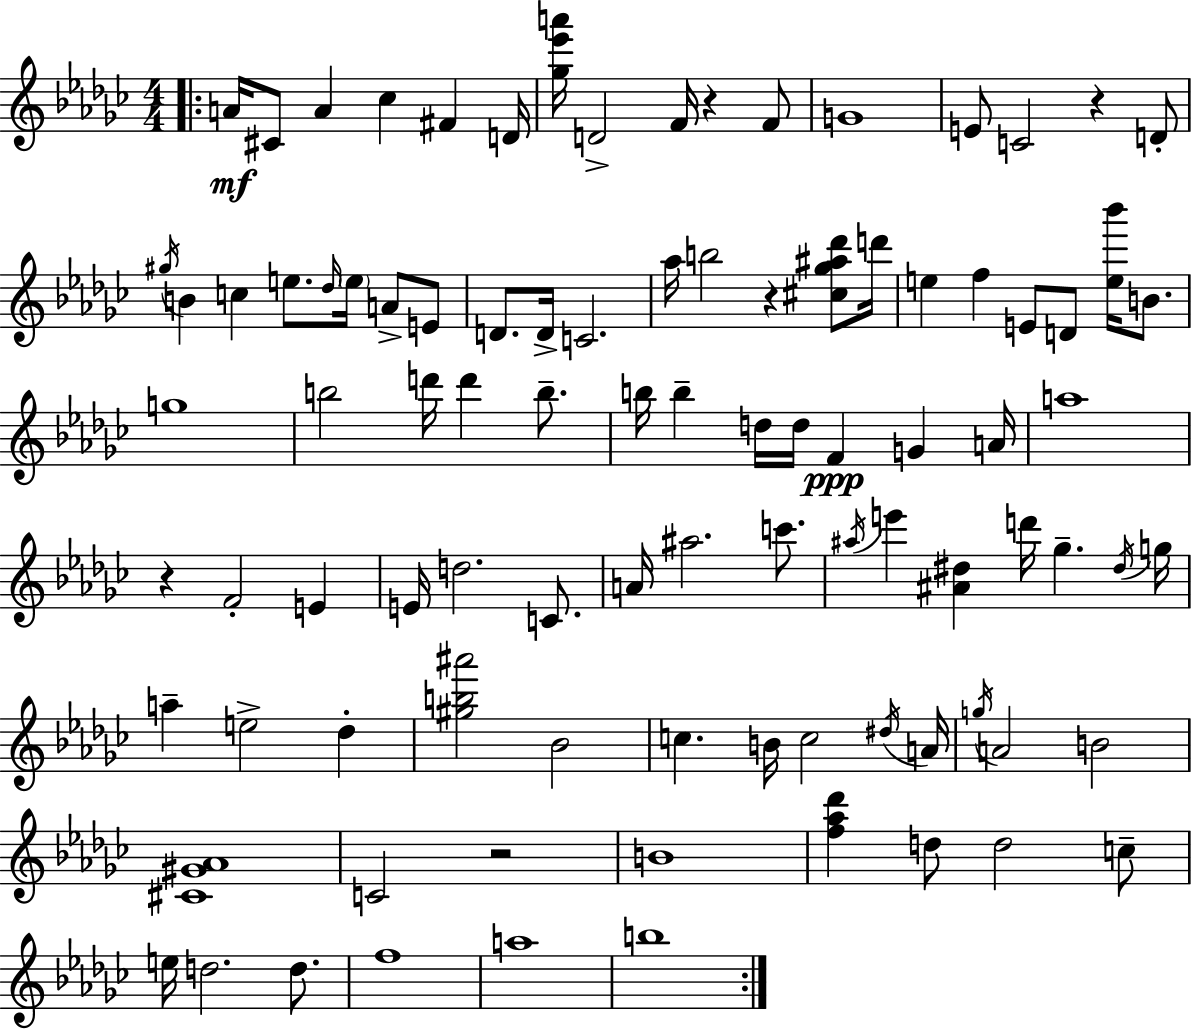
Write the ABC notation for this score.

X:1
T:
M:4/4
L:1/8
K:Ebm
|: !mf!=A/2 ^C =A2 _c2 ^F2 =D/2 | [ge'=a']/2 !accent!=D4 F/2 z2 F | =G8 | =E =C4 z2 .=D |
{/^g/2} =B2 =c2 =e3/2 {d/2} =e/2 !accent!=A =E | =D3/2 !accent!=D/2 =C6 | a/2 =b4 z2 [^cg^ad'] =d'/2 | =e2 f2 =E =D [=eb']/2 =B3/2 |
=g8 | =b4 =d'/2 =d'2 !tenuto!=b3/2 | =b/2 !tenuto!=b2 =d/2 =d/2 !ppp!F2 =G2 =A/2 | =a8 |
z2 .F4 =E2 | =E/2 =d6 =C3/2 | =A/2 ^a6 =c'3/2 | {/^a/2} =e'2 [^A^d]2 =d'/2 !tenuto!g3 {/^d/2} =g/2 |
!tenuto!=a2 !accent!=e4 .d2 | [^g=b^a']4 _B4 | =c3 =B/2 =c4 {/^d/2} =A/2 | {/=g/2} =A4 =B4 |
[^C^GA]8 | =C4 z4 | =B8 | [fad']2 =d =d4 !tenuto!=c |
=e/2 =d6 =d3/2 | f8 | =a8 | =b8 :|